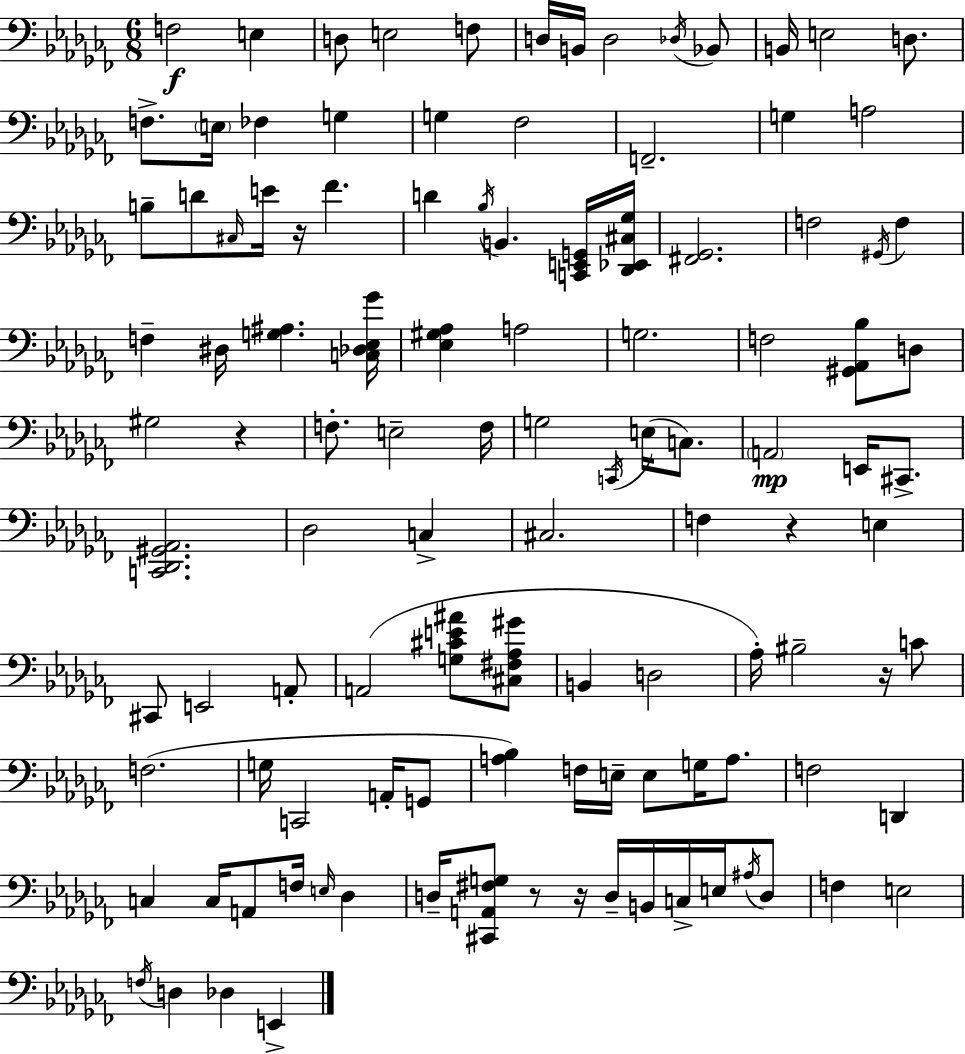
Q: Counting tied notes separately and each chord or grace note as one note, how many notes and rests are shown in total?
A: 113